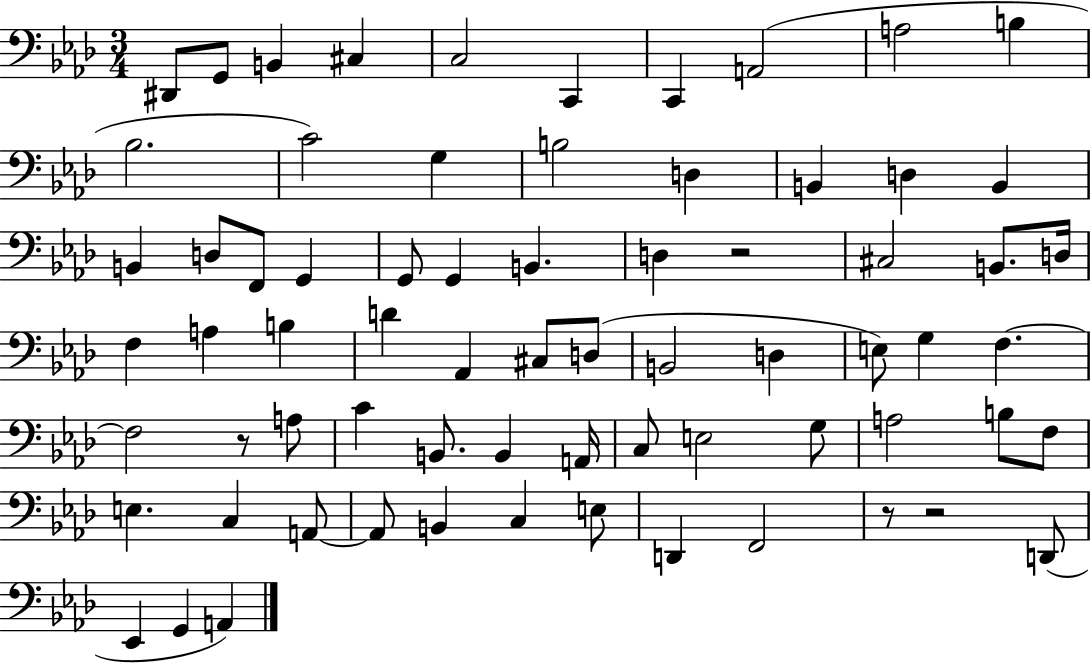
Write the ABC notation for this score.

X:1
T:
M:3/4
L:1/8
K:Ab clef=bass
^D,, G,, =B,,2 ^C,2 | C,4 C,,2 | C,,2 (=A,,4 | =A,4 =B,2 |
B,6 | C4) G,2 | =B,4 =D,2 | =B,,2 =D,2 =B,,2 |
=B,,2 =D, F,, G,,2 | G,, G,,2 =B,,3 | =D,2 z4 | ^C,4 =B,,3/2 =D,/2 |
F,2 =A,2 =B,2 | =D2 A,,2 ^C, (=D, | =B,,4 =D,2 | =E,) G,2 F,3- |
F,4 z =A, | C2 =B,,3/2 =B,,2 =A,,/2 | C, =E,4 G, | =A,4 =B, F, |
=E,3 C,2 =A,,- | =A,, =B,,2 C,2 =E, | =D,,2 F,,4 | z z4 (=D,, |
E,,2 G,,2 =A,,2) |]